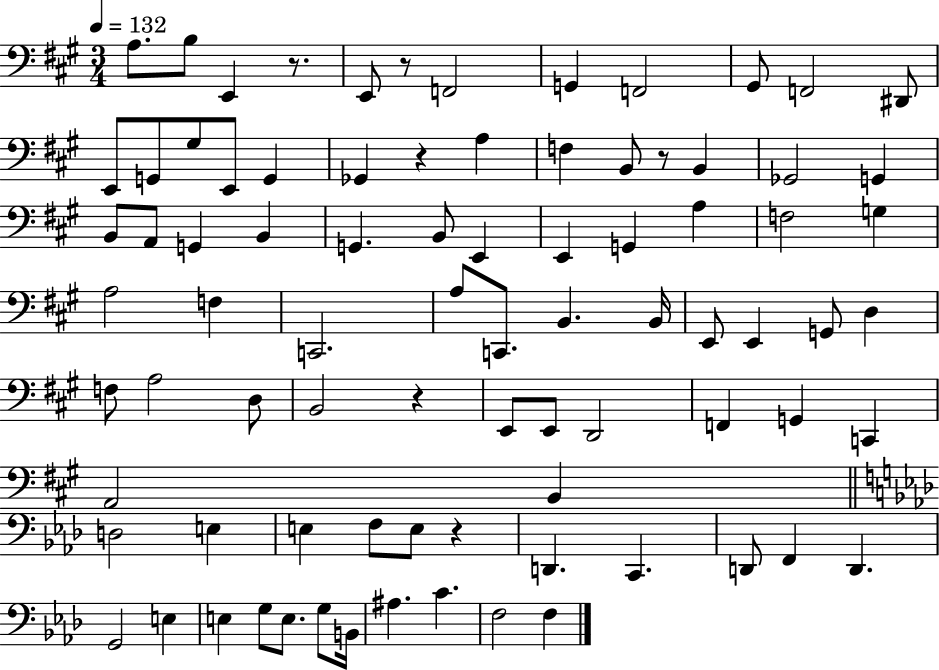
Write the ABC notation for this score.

X:1
T:
M:3/4
L:1/8
Q:1/4=132
K:A clef=bass
A,3/2 B, E,,2 z3/2 | E,, z =F,,4 | =G,,2 =F,,4 | G,, =F,,4 ^D,, |
E,, =G,, ^G, E,, =G,,2 | _G,,2 z2 A,2 | =F,2 B,, z B,,2 | _G,,4 =G,,2 |
B,, A,, =G,,2 B,,2 | =G,,3 B,, E,,2 | E,,2 =G,,2 A,2 | =F,4 =G,2 |
A,4 =F,2 | =C,,6 | A, =C,,3/2 B,,3 B,,/2 | E,, E,,2 =G,, D,2 |
=F, A,4 D, | B,,4 z2 | E,, E,, D,,4 | =F,,2 =G,,2 =C,,2 |
A,,4 B,,2 ||
K:Ab clef=bass
=D,4 =E,2 | =E,2 F, =E, z2 | =D,,3 C,,3 | =D,, F,,2 =D,,3 |
G,,4 =E,2 | =E,2 G, =E,3/2 G, =B,,/2 | ^A,3 C3 | F,4 F,2 |]